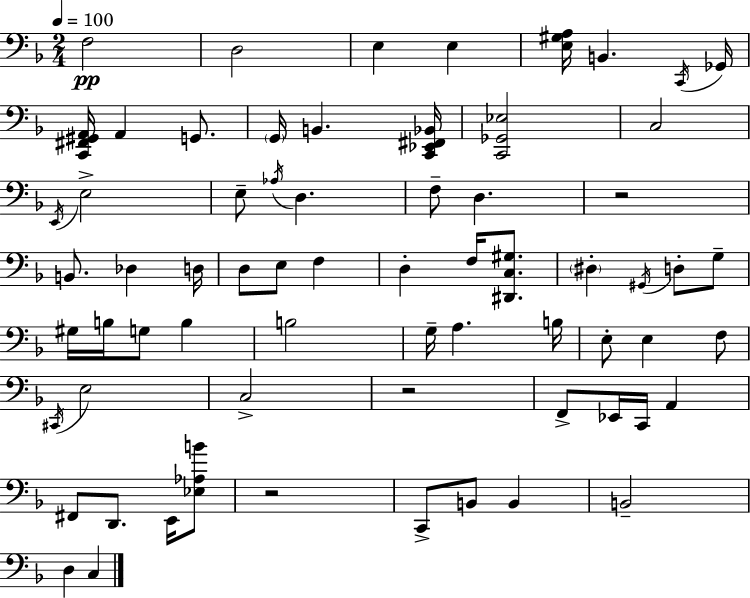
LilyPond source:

{
  \clef bass
  \numericTimeSignature
  \time 2/4
  \key d \minor
  \tempo 4 = 100
  f2\pp | d2 | e4 e4 | <e gis a>16 b,4. \acciaccatura { c,16 } ges,16 | \break <c, fis, gis, a,>16 a,4 g,8. | \parenthesize g,16 b,4. <c, ees, fis, bes,>16 | <c, ges, ees>2 | c2 | \break \acciaccatura { e,16 } e2-> | e8-- \acciaccatura { aes16 } d4. | f8-- d4. | r2 | \break b,8. des4 d16 | d8 e8 f4 | d4-. f16 <dis, c gis>8. | \parenthesize dis4-. \acciaccatura { gis,16 } d8-. g8-- | \break gis16 b16 g8 b4 | b2 | g16-- a4. b16 | e8-. e4 f8 | \break \acciaccatura { cis,16 } e2 | c2-> | r2 | f,8-> ees,16 c,16 a,4 | \break fis,8 d,8. e,16 <ees aes b'>8 | r2 | c,8-> b,8 b,4 | b,2-- | \break d4 c4 | \bar "|."
}